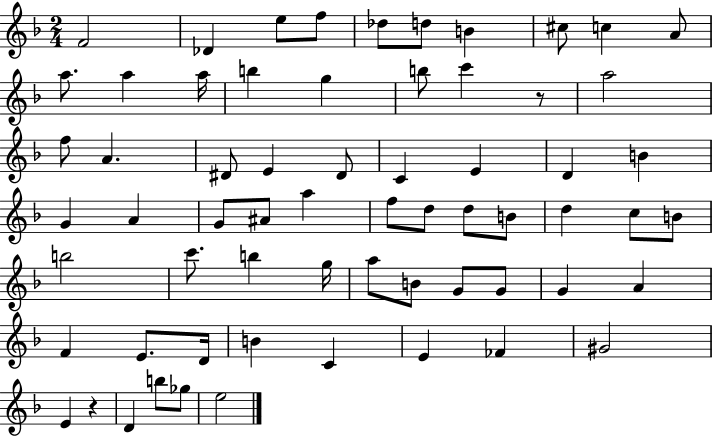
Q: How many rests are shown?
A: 2